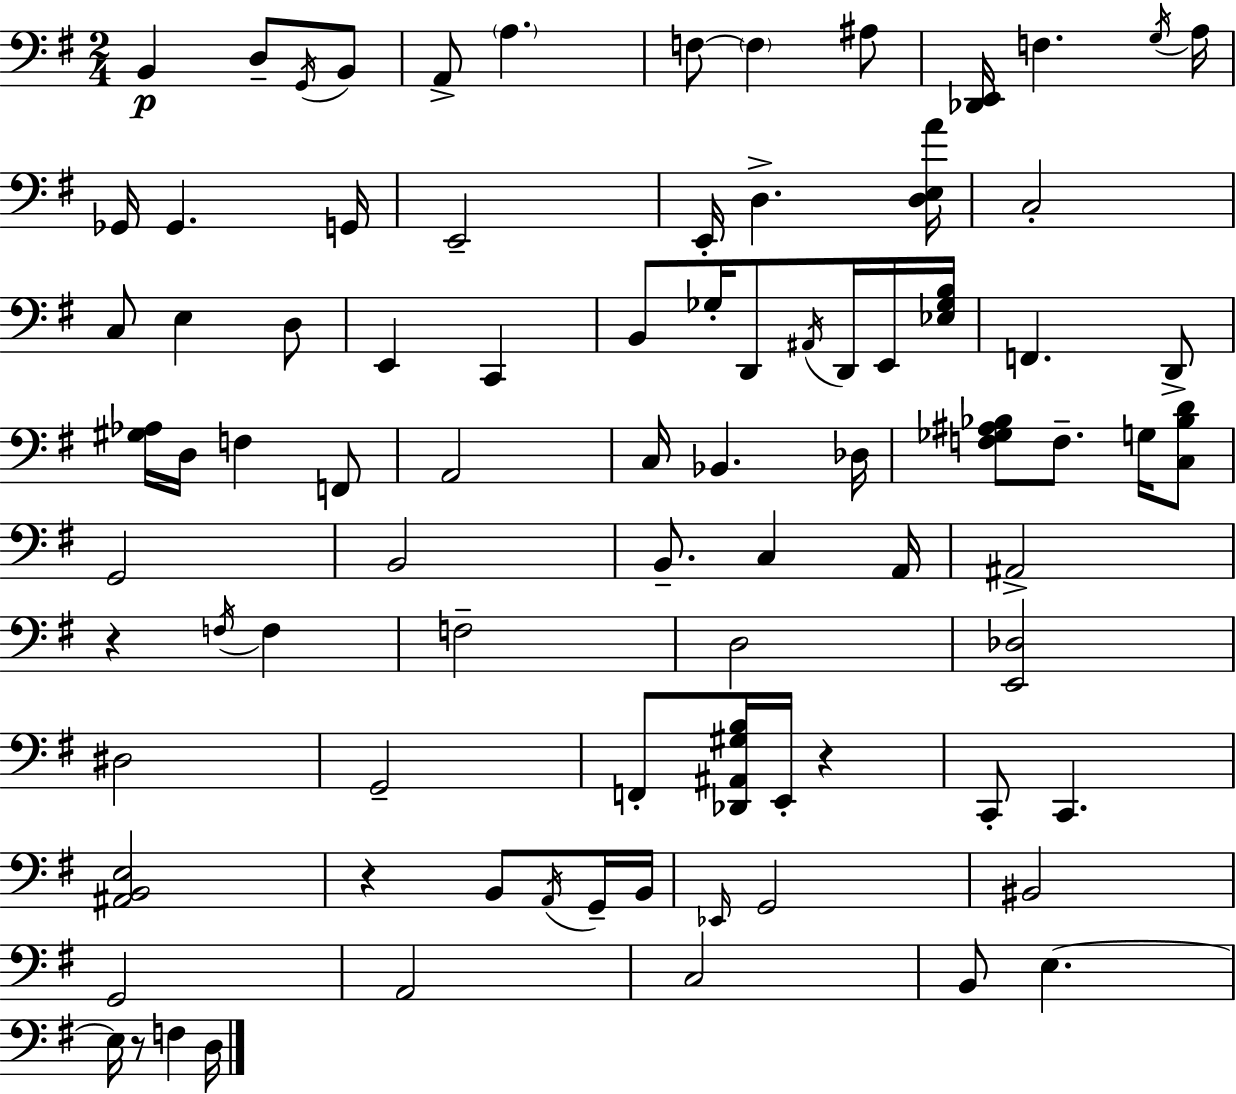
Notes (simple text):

B2/q D3/e {G2/s} B2/e A2/e A3/q. F3/e F3/q A#3/e [Db2,E2]/s F3/q. {G3/s} A3/s Gb2/s Gb2/q. G2/s E2/h E2/s D3/q. [D3,E3,A4]/s C3/h C3/e E3/q D3/e E2/q C2/q B2/e Gb3/s D2/e {A#2/s} D2/s E2/s [Eb3,Gb3,B3]/s F2/q. D2/e [G#3,Ab3]/s D3/s F3/q F2/e A2/h C3/s Bb2/q. Db3/s [F3,Gb3,A#3,Bb3]/e F3/e. G3/s [C3,Bb3,D4]/e G2/h B2/h B2/e. C3/q A2/s A#2/h R/q {F3/s} F3/q F3/h D3/h [E2,Db3]/h D#3/h G2/h F2/e [Db2,A#2,G#3,B3]/s E2/s R/q C2/e C2/q. [A#2,B2,E3]/h R/q B2/e {A2/s} G2/s B2/s {Eb2/s} G2/h B#2/h G2/h A2/h C3/h B2/e E3/q. E3/s R/e F3/q D3/s